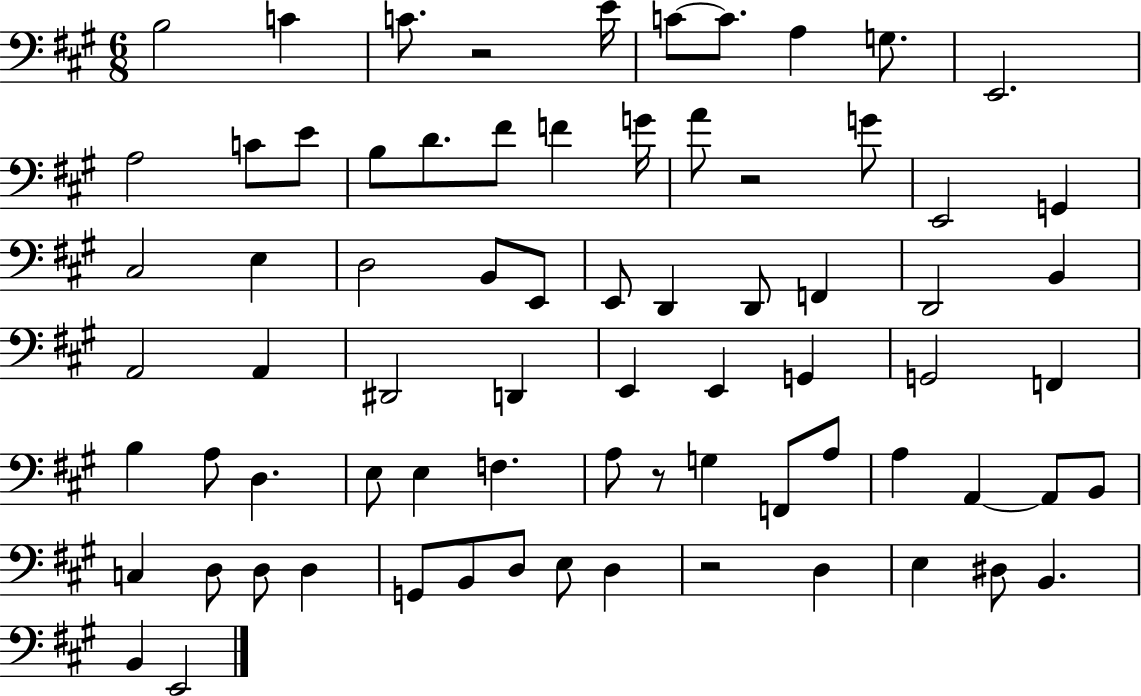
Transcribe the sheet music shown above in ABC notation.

X:1
T:
M:6/8
L:1/8
K:A clef=bass
B,4 =C2 | =C3/2 z4 E/2 | =C- =C3/2 A,2 =G,3/2 | E,,6 |
A,4 =C E | B, D3/2 F =F2 =G/2 | A z4 =G | E,,4 =G,,2 |
C,4 E,2 | D,4 B,, E,, | E,, D,,2 D,, =F,,2 | D,,4 B,,2 |
A,,4 A,,2 | ^D,,4 =D,,2 | E,,2 E,,2 =G,,2 | =G,,4 =F,,2 |
B,2 A, D,3 | E, E,2 =F,3 | A, z =G,2 =F,, A, | A,2 A,,2- A,, B,, |
=C,2 D, D, D,2 | =G,, B,, D, E, D,2 | z4 D,2 | E,2 ^D, B,,3 |
B,,2 E,,4 |]